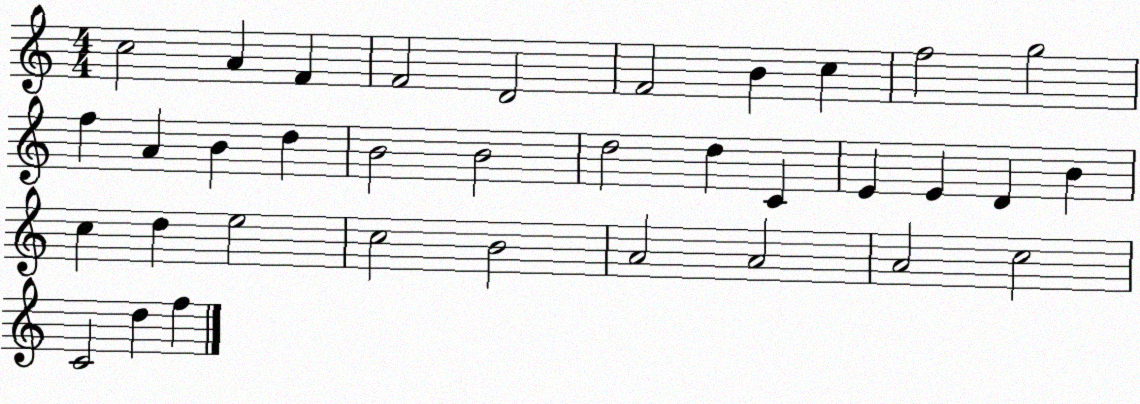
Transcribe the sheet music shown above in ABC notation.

X:1
T:
M:4/4
L:1/8
K:C
c4 A2 F2 | F4 D4 | F4 B2 c2 | f4 g4 |
f2 A2 B2 d2 | B4 B4 | d4 d2 C2 | E2 E2 D2 B2 |
c2 d2 e4 | c4 B4 | A4 A4 | A4 c4 |
C4 d2 f2 |]